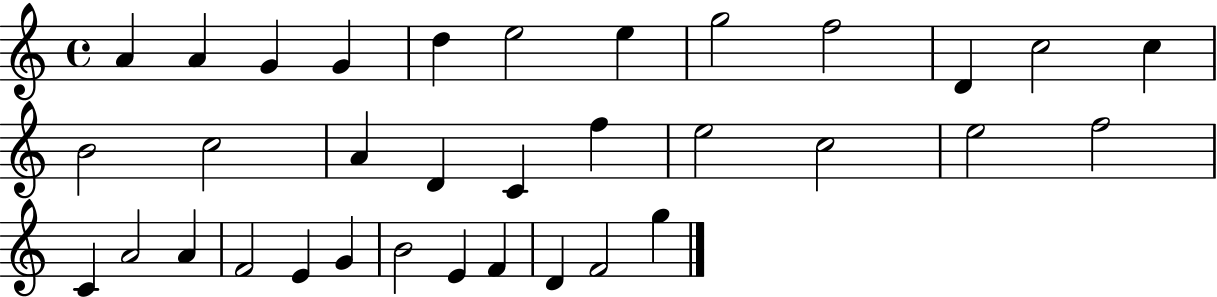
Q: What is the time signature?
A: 4/4